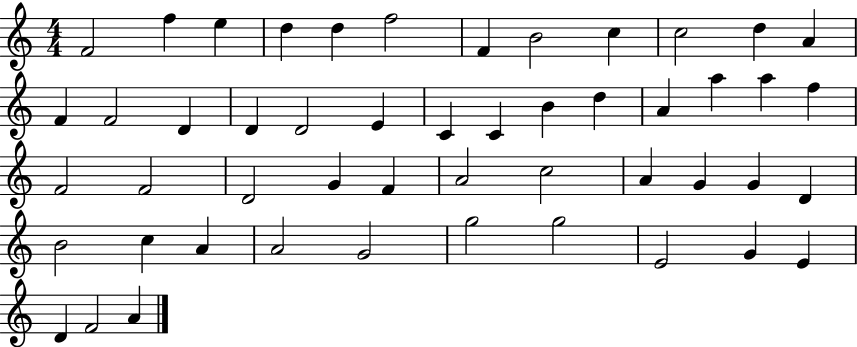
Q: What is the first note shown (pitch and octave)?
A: F4